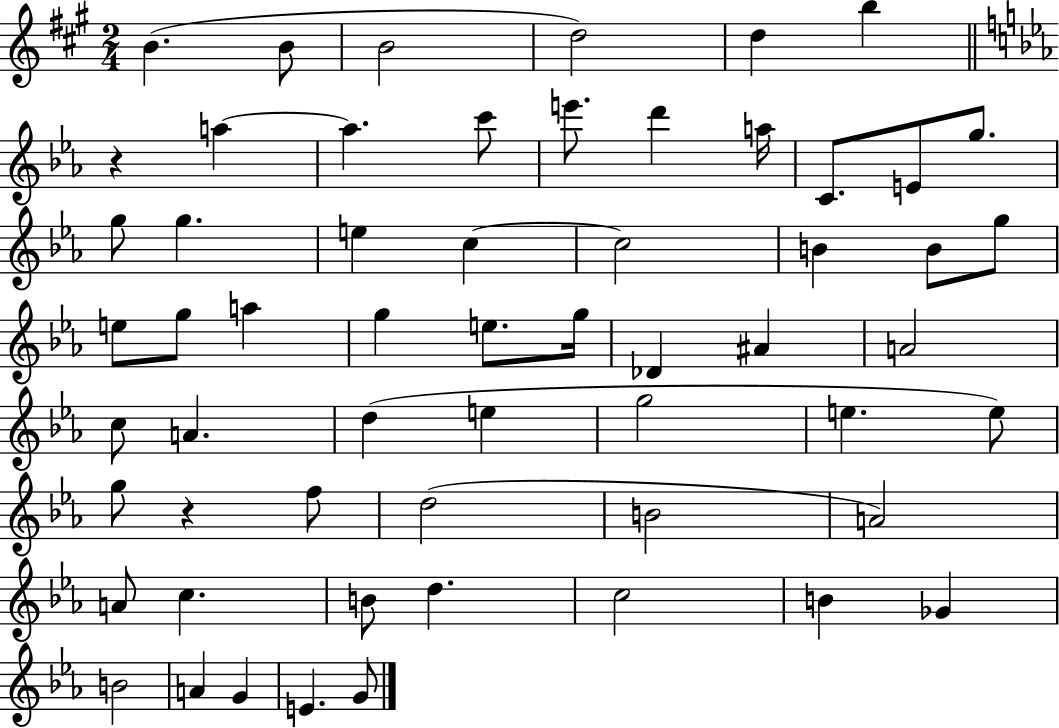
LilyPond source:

{
  \clef treble
  \numericTimeSignature
  \time 2/4
  \key a \major
  b'4.( b'8 | b'2 | d''2) | d''4 b''4 | \break \bar "||" \break \key c \minor r4 a''4~ | a''4. c'''8 | e'''8. d'''4 a''16 | c'8. e'8 g''8. | \break g''8 g''4. | e''4 c''4~ | c''2 | b'4 b'8 g''8 | \break e''8 g''8 a''4 | g''4 e''8. g''16 | des'4 ais'4 | a'2 | \break c''8 a'4. | d''4( e''4 | g''2 | e''4. e''8) | \break g''8 r4 f''8 | d''2( | b'2 | a'2) | \break a'8 c''4. | b'8 d''4. | c''2 | b'4 ges'4 | \break b'2 | a'4 g'4 | e'4. g'8 | \bar "|."
}